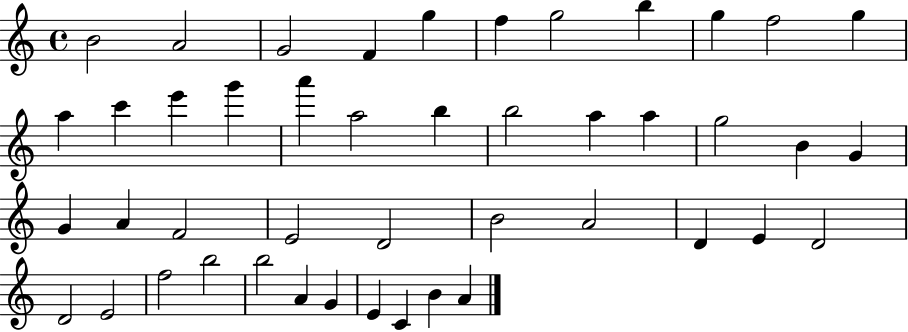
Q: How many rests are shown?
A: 0